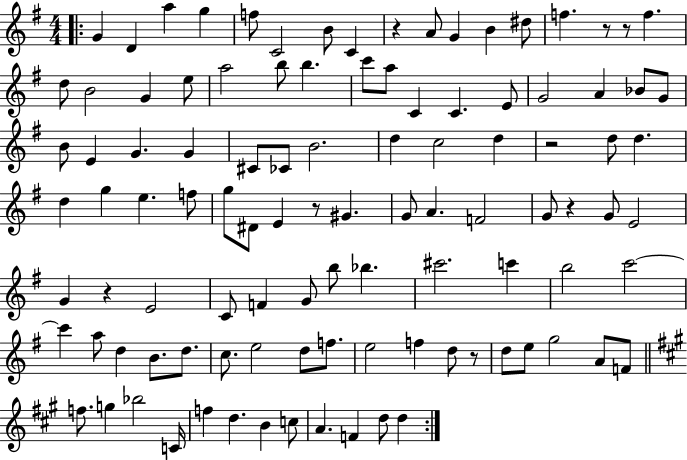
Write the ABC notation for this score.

X:1
T:
M:4/4
L:1/8
K:G
|: G2 D2 a2 g2 | =f C4 B C2 | z2 A G2 B2 ^d | =f3 z z =f3 |
d B4 G2 e | a4 b b3 | c' a C2 C3 E | G4 A2 _B G |
B E2 G3 G2 | ^C _C B6 | d2 c4 d2 | z4 d d3 |
d2 g2 e3 =f | g ^D E2 z ^G3 | G A3 =F4 | G z2 G E4 |
G2 z2 E4 | C =F2 G b _b3 | ^c'6 =c'2 | b4 c'4- |
c'2 a d2 B3/2 d3/2 | c3/2 e4 d =f3/2 | e4 =f2 d z | d e g4 A =F ||
K:A
=f3/2 =g2 _b4 =C/2 | =f2 d3 B2 =c | A3 =F2 d d2 :|